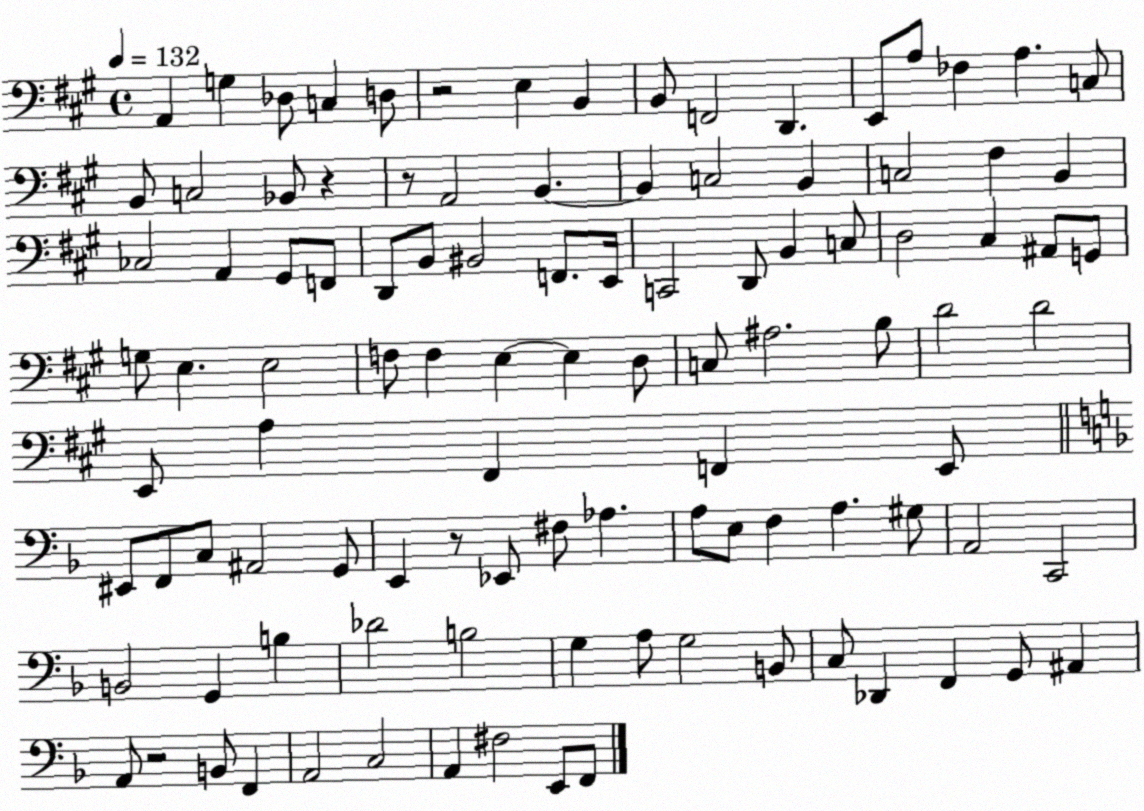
X:1
T:
M:C
L:1/8
Q:1/4=132
K:A clef=bass
A,,2 =G,2 _D, =C,2 =D, | z4 E,2 B,,2 | B,, =F,,4 D,,3 | E,, A, _F,2 A,3 =C, |
B,, =C,4 _B,, z2 | z A,,4 B,,3- | B,,2 =C,4 B,,2 | =C,4 F,2 B,,2 |
_C,4 A,,2 G,, =F,, | D,, B,, ^B,,4 =F,,3/2 E,,/2 | =C,,4 D,, B,,2 =C, | D,4 C,2 ^A,, =G,, |
=G, E,3 E,4 | =F, =F,2 E,2- E,2 D, | =C, ^A,6 B, | D4 D4 |
E,, A,2 F,,2 =F,,2 E,, ||
K:F clef=bass
^E,, F,, C, ^A,,4 G,, | E,,2 z _E,, ^F, _A,3 | A, E, F,2 A,3 ^G, | A,,4 C,,4 |
=B,,4 G,,2 =B,2 | _D4 =B,4 | G,2 A, G,4 =B,, | C, _D,,2 F,,2 G,, ^A,,2 |
A,, z4 =B,, F,,2 | A,,4 C,4 | A,,2 ^F,4 E,, =F,, |]